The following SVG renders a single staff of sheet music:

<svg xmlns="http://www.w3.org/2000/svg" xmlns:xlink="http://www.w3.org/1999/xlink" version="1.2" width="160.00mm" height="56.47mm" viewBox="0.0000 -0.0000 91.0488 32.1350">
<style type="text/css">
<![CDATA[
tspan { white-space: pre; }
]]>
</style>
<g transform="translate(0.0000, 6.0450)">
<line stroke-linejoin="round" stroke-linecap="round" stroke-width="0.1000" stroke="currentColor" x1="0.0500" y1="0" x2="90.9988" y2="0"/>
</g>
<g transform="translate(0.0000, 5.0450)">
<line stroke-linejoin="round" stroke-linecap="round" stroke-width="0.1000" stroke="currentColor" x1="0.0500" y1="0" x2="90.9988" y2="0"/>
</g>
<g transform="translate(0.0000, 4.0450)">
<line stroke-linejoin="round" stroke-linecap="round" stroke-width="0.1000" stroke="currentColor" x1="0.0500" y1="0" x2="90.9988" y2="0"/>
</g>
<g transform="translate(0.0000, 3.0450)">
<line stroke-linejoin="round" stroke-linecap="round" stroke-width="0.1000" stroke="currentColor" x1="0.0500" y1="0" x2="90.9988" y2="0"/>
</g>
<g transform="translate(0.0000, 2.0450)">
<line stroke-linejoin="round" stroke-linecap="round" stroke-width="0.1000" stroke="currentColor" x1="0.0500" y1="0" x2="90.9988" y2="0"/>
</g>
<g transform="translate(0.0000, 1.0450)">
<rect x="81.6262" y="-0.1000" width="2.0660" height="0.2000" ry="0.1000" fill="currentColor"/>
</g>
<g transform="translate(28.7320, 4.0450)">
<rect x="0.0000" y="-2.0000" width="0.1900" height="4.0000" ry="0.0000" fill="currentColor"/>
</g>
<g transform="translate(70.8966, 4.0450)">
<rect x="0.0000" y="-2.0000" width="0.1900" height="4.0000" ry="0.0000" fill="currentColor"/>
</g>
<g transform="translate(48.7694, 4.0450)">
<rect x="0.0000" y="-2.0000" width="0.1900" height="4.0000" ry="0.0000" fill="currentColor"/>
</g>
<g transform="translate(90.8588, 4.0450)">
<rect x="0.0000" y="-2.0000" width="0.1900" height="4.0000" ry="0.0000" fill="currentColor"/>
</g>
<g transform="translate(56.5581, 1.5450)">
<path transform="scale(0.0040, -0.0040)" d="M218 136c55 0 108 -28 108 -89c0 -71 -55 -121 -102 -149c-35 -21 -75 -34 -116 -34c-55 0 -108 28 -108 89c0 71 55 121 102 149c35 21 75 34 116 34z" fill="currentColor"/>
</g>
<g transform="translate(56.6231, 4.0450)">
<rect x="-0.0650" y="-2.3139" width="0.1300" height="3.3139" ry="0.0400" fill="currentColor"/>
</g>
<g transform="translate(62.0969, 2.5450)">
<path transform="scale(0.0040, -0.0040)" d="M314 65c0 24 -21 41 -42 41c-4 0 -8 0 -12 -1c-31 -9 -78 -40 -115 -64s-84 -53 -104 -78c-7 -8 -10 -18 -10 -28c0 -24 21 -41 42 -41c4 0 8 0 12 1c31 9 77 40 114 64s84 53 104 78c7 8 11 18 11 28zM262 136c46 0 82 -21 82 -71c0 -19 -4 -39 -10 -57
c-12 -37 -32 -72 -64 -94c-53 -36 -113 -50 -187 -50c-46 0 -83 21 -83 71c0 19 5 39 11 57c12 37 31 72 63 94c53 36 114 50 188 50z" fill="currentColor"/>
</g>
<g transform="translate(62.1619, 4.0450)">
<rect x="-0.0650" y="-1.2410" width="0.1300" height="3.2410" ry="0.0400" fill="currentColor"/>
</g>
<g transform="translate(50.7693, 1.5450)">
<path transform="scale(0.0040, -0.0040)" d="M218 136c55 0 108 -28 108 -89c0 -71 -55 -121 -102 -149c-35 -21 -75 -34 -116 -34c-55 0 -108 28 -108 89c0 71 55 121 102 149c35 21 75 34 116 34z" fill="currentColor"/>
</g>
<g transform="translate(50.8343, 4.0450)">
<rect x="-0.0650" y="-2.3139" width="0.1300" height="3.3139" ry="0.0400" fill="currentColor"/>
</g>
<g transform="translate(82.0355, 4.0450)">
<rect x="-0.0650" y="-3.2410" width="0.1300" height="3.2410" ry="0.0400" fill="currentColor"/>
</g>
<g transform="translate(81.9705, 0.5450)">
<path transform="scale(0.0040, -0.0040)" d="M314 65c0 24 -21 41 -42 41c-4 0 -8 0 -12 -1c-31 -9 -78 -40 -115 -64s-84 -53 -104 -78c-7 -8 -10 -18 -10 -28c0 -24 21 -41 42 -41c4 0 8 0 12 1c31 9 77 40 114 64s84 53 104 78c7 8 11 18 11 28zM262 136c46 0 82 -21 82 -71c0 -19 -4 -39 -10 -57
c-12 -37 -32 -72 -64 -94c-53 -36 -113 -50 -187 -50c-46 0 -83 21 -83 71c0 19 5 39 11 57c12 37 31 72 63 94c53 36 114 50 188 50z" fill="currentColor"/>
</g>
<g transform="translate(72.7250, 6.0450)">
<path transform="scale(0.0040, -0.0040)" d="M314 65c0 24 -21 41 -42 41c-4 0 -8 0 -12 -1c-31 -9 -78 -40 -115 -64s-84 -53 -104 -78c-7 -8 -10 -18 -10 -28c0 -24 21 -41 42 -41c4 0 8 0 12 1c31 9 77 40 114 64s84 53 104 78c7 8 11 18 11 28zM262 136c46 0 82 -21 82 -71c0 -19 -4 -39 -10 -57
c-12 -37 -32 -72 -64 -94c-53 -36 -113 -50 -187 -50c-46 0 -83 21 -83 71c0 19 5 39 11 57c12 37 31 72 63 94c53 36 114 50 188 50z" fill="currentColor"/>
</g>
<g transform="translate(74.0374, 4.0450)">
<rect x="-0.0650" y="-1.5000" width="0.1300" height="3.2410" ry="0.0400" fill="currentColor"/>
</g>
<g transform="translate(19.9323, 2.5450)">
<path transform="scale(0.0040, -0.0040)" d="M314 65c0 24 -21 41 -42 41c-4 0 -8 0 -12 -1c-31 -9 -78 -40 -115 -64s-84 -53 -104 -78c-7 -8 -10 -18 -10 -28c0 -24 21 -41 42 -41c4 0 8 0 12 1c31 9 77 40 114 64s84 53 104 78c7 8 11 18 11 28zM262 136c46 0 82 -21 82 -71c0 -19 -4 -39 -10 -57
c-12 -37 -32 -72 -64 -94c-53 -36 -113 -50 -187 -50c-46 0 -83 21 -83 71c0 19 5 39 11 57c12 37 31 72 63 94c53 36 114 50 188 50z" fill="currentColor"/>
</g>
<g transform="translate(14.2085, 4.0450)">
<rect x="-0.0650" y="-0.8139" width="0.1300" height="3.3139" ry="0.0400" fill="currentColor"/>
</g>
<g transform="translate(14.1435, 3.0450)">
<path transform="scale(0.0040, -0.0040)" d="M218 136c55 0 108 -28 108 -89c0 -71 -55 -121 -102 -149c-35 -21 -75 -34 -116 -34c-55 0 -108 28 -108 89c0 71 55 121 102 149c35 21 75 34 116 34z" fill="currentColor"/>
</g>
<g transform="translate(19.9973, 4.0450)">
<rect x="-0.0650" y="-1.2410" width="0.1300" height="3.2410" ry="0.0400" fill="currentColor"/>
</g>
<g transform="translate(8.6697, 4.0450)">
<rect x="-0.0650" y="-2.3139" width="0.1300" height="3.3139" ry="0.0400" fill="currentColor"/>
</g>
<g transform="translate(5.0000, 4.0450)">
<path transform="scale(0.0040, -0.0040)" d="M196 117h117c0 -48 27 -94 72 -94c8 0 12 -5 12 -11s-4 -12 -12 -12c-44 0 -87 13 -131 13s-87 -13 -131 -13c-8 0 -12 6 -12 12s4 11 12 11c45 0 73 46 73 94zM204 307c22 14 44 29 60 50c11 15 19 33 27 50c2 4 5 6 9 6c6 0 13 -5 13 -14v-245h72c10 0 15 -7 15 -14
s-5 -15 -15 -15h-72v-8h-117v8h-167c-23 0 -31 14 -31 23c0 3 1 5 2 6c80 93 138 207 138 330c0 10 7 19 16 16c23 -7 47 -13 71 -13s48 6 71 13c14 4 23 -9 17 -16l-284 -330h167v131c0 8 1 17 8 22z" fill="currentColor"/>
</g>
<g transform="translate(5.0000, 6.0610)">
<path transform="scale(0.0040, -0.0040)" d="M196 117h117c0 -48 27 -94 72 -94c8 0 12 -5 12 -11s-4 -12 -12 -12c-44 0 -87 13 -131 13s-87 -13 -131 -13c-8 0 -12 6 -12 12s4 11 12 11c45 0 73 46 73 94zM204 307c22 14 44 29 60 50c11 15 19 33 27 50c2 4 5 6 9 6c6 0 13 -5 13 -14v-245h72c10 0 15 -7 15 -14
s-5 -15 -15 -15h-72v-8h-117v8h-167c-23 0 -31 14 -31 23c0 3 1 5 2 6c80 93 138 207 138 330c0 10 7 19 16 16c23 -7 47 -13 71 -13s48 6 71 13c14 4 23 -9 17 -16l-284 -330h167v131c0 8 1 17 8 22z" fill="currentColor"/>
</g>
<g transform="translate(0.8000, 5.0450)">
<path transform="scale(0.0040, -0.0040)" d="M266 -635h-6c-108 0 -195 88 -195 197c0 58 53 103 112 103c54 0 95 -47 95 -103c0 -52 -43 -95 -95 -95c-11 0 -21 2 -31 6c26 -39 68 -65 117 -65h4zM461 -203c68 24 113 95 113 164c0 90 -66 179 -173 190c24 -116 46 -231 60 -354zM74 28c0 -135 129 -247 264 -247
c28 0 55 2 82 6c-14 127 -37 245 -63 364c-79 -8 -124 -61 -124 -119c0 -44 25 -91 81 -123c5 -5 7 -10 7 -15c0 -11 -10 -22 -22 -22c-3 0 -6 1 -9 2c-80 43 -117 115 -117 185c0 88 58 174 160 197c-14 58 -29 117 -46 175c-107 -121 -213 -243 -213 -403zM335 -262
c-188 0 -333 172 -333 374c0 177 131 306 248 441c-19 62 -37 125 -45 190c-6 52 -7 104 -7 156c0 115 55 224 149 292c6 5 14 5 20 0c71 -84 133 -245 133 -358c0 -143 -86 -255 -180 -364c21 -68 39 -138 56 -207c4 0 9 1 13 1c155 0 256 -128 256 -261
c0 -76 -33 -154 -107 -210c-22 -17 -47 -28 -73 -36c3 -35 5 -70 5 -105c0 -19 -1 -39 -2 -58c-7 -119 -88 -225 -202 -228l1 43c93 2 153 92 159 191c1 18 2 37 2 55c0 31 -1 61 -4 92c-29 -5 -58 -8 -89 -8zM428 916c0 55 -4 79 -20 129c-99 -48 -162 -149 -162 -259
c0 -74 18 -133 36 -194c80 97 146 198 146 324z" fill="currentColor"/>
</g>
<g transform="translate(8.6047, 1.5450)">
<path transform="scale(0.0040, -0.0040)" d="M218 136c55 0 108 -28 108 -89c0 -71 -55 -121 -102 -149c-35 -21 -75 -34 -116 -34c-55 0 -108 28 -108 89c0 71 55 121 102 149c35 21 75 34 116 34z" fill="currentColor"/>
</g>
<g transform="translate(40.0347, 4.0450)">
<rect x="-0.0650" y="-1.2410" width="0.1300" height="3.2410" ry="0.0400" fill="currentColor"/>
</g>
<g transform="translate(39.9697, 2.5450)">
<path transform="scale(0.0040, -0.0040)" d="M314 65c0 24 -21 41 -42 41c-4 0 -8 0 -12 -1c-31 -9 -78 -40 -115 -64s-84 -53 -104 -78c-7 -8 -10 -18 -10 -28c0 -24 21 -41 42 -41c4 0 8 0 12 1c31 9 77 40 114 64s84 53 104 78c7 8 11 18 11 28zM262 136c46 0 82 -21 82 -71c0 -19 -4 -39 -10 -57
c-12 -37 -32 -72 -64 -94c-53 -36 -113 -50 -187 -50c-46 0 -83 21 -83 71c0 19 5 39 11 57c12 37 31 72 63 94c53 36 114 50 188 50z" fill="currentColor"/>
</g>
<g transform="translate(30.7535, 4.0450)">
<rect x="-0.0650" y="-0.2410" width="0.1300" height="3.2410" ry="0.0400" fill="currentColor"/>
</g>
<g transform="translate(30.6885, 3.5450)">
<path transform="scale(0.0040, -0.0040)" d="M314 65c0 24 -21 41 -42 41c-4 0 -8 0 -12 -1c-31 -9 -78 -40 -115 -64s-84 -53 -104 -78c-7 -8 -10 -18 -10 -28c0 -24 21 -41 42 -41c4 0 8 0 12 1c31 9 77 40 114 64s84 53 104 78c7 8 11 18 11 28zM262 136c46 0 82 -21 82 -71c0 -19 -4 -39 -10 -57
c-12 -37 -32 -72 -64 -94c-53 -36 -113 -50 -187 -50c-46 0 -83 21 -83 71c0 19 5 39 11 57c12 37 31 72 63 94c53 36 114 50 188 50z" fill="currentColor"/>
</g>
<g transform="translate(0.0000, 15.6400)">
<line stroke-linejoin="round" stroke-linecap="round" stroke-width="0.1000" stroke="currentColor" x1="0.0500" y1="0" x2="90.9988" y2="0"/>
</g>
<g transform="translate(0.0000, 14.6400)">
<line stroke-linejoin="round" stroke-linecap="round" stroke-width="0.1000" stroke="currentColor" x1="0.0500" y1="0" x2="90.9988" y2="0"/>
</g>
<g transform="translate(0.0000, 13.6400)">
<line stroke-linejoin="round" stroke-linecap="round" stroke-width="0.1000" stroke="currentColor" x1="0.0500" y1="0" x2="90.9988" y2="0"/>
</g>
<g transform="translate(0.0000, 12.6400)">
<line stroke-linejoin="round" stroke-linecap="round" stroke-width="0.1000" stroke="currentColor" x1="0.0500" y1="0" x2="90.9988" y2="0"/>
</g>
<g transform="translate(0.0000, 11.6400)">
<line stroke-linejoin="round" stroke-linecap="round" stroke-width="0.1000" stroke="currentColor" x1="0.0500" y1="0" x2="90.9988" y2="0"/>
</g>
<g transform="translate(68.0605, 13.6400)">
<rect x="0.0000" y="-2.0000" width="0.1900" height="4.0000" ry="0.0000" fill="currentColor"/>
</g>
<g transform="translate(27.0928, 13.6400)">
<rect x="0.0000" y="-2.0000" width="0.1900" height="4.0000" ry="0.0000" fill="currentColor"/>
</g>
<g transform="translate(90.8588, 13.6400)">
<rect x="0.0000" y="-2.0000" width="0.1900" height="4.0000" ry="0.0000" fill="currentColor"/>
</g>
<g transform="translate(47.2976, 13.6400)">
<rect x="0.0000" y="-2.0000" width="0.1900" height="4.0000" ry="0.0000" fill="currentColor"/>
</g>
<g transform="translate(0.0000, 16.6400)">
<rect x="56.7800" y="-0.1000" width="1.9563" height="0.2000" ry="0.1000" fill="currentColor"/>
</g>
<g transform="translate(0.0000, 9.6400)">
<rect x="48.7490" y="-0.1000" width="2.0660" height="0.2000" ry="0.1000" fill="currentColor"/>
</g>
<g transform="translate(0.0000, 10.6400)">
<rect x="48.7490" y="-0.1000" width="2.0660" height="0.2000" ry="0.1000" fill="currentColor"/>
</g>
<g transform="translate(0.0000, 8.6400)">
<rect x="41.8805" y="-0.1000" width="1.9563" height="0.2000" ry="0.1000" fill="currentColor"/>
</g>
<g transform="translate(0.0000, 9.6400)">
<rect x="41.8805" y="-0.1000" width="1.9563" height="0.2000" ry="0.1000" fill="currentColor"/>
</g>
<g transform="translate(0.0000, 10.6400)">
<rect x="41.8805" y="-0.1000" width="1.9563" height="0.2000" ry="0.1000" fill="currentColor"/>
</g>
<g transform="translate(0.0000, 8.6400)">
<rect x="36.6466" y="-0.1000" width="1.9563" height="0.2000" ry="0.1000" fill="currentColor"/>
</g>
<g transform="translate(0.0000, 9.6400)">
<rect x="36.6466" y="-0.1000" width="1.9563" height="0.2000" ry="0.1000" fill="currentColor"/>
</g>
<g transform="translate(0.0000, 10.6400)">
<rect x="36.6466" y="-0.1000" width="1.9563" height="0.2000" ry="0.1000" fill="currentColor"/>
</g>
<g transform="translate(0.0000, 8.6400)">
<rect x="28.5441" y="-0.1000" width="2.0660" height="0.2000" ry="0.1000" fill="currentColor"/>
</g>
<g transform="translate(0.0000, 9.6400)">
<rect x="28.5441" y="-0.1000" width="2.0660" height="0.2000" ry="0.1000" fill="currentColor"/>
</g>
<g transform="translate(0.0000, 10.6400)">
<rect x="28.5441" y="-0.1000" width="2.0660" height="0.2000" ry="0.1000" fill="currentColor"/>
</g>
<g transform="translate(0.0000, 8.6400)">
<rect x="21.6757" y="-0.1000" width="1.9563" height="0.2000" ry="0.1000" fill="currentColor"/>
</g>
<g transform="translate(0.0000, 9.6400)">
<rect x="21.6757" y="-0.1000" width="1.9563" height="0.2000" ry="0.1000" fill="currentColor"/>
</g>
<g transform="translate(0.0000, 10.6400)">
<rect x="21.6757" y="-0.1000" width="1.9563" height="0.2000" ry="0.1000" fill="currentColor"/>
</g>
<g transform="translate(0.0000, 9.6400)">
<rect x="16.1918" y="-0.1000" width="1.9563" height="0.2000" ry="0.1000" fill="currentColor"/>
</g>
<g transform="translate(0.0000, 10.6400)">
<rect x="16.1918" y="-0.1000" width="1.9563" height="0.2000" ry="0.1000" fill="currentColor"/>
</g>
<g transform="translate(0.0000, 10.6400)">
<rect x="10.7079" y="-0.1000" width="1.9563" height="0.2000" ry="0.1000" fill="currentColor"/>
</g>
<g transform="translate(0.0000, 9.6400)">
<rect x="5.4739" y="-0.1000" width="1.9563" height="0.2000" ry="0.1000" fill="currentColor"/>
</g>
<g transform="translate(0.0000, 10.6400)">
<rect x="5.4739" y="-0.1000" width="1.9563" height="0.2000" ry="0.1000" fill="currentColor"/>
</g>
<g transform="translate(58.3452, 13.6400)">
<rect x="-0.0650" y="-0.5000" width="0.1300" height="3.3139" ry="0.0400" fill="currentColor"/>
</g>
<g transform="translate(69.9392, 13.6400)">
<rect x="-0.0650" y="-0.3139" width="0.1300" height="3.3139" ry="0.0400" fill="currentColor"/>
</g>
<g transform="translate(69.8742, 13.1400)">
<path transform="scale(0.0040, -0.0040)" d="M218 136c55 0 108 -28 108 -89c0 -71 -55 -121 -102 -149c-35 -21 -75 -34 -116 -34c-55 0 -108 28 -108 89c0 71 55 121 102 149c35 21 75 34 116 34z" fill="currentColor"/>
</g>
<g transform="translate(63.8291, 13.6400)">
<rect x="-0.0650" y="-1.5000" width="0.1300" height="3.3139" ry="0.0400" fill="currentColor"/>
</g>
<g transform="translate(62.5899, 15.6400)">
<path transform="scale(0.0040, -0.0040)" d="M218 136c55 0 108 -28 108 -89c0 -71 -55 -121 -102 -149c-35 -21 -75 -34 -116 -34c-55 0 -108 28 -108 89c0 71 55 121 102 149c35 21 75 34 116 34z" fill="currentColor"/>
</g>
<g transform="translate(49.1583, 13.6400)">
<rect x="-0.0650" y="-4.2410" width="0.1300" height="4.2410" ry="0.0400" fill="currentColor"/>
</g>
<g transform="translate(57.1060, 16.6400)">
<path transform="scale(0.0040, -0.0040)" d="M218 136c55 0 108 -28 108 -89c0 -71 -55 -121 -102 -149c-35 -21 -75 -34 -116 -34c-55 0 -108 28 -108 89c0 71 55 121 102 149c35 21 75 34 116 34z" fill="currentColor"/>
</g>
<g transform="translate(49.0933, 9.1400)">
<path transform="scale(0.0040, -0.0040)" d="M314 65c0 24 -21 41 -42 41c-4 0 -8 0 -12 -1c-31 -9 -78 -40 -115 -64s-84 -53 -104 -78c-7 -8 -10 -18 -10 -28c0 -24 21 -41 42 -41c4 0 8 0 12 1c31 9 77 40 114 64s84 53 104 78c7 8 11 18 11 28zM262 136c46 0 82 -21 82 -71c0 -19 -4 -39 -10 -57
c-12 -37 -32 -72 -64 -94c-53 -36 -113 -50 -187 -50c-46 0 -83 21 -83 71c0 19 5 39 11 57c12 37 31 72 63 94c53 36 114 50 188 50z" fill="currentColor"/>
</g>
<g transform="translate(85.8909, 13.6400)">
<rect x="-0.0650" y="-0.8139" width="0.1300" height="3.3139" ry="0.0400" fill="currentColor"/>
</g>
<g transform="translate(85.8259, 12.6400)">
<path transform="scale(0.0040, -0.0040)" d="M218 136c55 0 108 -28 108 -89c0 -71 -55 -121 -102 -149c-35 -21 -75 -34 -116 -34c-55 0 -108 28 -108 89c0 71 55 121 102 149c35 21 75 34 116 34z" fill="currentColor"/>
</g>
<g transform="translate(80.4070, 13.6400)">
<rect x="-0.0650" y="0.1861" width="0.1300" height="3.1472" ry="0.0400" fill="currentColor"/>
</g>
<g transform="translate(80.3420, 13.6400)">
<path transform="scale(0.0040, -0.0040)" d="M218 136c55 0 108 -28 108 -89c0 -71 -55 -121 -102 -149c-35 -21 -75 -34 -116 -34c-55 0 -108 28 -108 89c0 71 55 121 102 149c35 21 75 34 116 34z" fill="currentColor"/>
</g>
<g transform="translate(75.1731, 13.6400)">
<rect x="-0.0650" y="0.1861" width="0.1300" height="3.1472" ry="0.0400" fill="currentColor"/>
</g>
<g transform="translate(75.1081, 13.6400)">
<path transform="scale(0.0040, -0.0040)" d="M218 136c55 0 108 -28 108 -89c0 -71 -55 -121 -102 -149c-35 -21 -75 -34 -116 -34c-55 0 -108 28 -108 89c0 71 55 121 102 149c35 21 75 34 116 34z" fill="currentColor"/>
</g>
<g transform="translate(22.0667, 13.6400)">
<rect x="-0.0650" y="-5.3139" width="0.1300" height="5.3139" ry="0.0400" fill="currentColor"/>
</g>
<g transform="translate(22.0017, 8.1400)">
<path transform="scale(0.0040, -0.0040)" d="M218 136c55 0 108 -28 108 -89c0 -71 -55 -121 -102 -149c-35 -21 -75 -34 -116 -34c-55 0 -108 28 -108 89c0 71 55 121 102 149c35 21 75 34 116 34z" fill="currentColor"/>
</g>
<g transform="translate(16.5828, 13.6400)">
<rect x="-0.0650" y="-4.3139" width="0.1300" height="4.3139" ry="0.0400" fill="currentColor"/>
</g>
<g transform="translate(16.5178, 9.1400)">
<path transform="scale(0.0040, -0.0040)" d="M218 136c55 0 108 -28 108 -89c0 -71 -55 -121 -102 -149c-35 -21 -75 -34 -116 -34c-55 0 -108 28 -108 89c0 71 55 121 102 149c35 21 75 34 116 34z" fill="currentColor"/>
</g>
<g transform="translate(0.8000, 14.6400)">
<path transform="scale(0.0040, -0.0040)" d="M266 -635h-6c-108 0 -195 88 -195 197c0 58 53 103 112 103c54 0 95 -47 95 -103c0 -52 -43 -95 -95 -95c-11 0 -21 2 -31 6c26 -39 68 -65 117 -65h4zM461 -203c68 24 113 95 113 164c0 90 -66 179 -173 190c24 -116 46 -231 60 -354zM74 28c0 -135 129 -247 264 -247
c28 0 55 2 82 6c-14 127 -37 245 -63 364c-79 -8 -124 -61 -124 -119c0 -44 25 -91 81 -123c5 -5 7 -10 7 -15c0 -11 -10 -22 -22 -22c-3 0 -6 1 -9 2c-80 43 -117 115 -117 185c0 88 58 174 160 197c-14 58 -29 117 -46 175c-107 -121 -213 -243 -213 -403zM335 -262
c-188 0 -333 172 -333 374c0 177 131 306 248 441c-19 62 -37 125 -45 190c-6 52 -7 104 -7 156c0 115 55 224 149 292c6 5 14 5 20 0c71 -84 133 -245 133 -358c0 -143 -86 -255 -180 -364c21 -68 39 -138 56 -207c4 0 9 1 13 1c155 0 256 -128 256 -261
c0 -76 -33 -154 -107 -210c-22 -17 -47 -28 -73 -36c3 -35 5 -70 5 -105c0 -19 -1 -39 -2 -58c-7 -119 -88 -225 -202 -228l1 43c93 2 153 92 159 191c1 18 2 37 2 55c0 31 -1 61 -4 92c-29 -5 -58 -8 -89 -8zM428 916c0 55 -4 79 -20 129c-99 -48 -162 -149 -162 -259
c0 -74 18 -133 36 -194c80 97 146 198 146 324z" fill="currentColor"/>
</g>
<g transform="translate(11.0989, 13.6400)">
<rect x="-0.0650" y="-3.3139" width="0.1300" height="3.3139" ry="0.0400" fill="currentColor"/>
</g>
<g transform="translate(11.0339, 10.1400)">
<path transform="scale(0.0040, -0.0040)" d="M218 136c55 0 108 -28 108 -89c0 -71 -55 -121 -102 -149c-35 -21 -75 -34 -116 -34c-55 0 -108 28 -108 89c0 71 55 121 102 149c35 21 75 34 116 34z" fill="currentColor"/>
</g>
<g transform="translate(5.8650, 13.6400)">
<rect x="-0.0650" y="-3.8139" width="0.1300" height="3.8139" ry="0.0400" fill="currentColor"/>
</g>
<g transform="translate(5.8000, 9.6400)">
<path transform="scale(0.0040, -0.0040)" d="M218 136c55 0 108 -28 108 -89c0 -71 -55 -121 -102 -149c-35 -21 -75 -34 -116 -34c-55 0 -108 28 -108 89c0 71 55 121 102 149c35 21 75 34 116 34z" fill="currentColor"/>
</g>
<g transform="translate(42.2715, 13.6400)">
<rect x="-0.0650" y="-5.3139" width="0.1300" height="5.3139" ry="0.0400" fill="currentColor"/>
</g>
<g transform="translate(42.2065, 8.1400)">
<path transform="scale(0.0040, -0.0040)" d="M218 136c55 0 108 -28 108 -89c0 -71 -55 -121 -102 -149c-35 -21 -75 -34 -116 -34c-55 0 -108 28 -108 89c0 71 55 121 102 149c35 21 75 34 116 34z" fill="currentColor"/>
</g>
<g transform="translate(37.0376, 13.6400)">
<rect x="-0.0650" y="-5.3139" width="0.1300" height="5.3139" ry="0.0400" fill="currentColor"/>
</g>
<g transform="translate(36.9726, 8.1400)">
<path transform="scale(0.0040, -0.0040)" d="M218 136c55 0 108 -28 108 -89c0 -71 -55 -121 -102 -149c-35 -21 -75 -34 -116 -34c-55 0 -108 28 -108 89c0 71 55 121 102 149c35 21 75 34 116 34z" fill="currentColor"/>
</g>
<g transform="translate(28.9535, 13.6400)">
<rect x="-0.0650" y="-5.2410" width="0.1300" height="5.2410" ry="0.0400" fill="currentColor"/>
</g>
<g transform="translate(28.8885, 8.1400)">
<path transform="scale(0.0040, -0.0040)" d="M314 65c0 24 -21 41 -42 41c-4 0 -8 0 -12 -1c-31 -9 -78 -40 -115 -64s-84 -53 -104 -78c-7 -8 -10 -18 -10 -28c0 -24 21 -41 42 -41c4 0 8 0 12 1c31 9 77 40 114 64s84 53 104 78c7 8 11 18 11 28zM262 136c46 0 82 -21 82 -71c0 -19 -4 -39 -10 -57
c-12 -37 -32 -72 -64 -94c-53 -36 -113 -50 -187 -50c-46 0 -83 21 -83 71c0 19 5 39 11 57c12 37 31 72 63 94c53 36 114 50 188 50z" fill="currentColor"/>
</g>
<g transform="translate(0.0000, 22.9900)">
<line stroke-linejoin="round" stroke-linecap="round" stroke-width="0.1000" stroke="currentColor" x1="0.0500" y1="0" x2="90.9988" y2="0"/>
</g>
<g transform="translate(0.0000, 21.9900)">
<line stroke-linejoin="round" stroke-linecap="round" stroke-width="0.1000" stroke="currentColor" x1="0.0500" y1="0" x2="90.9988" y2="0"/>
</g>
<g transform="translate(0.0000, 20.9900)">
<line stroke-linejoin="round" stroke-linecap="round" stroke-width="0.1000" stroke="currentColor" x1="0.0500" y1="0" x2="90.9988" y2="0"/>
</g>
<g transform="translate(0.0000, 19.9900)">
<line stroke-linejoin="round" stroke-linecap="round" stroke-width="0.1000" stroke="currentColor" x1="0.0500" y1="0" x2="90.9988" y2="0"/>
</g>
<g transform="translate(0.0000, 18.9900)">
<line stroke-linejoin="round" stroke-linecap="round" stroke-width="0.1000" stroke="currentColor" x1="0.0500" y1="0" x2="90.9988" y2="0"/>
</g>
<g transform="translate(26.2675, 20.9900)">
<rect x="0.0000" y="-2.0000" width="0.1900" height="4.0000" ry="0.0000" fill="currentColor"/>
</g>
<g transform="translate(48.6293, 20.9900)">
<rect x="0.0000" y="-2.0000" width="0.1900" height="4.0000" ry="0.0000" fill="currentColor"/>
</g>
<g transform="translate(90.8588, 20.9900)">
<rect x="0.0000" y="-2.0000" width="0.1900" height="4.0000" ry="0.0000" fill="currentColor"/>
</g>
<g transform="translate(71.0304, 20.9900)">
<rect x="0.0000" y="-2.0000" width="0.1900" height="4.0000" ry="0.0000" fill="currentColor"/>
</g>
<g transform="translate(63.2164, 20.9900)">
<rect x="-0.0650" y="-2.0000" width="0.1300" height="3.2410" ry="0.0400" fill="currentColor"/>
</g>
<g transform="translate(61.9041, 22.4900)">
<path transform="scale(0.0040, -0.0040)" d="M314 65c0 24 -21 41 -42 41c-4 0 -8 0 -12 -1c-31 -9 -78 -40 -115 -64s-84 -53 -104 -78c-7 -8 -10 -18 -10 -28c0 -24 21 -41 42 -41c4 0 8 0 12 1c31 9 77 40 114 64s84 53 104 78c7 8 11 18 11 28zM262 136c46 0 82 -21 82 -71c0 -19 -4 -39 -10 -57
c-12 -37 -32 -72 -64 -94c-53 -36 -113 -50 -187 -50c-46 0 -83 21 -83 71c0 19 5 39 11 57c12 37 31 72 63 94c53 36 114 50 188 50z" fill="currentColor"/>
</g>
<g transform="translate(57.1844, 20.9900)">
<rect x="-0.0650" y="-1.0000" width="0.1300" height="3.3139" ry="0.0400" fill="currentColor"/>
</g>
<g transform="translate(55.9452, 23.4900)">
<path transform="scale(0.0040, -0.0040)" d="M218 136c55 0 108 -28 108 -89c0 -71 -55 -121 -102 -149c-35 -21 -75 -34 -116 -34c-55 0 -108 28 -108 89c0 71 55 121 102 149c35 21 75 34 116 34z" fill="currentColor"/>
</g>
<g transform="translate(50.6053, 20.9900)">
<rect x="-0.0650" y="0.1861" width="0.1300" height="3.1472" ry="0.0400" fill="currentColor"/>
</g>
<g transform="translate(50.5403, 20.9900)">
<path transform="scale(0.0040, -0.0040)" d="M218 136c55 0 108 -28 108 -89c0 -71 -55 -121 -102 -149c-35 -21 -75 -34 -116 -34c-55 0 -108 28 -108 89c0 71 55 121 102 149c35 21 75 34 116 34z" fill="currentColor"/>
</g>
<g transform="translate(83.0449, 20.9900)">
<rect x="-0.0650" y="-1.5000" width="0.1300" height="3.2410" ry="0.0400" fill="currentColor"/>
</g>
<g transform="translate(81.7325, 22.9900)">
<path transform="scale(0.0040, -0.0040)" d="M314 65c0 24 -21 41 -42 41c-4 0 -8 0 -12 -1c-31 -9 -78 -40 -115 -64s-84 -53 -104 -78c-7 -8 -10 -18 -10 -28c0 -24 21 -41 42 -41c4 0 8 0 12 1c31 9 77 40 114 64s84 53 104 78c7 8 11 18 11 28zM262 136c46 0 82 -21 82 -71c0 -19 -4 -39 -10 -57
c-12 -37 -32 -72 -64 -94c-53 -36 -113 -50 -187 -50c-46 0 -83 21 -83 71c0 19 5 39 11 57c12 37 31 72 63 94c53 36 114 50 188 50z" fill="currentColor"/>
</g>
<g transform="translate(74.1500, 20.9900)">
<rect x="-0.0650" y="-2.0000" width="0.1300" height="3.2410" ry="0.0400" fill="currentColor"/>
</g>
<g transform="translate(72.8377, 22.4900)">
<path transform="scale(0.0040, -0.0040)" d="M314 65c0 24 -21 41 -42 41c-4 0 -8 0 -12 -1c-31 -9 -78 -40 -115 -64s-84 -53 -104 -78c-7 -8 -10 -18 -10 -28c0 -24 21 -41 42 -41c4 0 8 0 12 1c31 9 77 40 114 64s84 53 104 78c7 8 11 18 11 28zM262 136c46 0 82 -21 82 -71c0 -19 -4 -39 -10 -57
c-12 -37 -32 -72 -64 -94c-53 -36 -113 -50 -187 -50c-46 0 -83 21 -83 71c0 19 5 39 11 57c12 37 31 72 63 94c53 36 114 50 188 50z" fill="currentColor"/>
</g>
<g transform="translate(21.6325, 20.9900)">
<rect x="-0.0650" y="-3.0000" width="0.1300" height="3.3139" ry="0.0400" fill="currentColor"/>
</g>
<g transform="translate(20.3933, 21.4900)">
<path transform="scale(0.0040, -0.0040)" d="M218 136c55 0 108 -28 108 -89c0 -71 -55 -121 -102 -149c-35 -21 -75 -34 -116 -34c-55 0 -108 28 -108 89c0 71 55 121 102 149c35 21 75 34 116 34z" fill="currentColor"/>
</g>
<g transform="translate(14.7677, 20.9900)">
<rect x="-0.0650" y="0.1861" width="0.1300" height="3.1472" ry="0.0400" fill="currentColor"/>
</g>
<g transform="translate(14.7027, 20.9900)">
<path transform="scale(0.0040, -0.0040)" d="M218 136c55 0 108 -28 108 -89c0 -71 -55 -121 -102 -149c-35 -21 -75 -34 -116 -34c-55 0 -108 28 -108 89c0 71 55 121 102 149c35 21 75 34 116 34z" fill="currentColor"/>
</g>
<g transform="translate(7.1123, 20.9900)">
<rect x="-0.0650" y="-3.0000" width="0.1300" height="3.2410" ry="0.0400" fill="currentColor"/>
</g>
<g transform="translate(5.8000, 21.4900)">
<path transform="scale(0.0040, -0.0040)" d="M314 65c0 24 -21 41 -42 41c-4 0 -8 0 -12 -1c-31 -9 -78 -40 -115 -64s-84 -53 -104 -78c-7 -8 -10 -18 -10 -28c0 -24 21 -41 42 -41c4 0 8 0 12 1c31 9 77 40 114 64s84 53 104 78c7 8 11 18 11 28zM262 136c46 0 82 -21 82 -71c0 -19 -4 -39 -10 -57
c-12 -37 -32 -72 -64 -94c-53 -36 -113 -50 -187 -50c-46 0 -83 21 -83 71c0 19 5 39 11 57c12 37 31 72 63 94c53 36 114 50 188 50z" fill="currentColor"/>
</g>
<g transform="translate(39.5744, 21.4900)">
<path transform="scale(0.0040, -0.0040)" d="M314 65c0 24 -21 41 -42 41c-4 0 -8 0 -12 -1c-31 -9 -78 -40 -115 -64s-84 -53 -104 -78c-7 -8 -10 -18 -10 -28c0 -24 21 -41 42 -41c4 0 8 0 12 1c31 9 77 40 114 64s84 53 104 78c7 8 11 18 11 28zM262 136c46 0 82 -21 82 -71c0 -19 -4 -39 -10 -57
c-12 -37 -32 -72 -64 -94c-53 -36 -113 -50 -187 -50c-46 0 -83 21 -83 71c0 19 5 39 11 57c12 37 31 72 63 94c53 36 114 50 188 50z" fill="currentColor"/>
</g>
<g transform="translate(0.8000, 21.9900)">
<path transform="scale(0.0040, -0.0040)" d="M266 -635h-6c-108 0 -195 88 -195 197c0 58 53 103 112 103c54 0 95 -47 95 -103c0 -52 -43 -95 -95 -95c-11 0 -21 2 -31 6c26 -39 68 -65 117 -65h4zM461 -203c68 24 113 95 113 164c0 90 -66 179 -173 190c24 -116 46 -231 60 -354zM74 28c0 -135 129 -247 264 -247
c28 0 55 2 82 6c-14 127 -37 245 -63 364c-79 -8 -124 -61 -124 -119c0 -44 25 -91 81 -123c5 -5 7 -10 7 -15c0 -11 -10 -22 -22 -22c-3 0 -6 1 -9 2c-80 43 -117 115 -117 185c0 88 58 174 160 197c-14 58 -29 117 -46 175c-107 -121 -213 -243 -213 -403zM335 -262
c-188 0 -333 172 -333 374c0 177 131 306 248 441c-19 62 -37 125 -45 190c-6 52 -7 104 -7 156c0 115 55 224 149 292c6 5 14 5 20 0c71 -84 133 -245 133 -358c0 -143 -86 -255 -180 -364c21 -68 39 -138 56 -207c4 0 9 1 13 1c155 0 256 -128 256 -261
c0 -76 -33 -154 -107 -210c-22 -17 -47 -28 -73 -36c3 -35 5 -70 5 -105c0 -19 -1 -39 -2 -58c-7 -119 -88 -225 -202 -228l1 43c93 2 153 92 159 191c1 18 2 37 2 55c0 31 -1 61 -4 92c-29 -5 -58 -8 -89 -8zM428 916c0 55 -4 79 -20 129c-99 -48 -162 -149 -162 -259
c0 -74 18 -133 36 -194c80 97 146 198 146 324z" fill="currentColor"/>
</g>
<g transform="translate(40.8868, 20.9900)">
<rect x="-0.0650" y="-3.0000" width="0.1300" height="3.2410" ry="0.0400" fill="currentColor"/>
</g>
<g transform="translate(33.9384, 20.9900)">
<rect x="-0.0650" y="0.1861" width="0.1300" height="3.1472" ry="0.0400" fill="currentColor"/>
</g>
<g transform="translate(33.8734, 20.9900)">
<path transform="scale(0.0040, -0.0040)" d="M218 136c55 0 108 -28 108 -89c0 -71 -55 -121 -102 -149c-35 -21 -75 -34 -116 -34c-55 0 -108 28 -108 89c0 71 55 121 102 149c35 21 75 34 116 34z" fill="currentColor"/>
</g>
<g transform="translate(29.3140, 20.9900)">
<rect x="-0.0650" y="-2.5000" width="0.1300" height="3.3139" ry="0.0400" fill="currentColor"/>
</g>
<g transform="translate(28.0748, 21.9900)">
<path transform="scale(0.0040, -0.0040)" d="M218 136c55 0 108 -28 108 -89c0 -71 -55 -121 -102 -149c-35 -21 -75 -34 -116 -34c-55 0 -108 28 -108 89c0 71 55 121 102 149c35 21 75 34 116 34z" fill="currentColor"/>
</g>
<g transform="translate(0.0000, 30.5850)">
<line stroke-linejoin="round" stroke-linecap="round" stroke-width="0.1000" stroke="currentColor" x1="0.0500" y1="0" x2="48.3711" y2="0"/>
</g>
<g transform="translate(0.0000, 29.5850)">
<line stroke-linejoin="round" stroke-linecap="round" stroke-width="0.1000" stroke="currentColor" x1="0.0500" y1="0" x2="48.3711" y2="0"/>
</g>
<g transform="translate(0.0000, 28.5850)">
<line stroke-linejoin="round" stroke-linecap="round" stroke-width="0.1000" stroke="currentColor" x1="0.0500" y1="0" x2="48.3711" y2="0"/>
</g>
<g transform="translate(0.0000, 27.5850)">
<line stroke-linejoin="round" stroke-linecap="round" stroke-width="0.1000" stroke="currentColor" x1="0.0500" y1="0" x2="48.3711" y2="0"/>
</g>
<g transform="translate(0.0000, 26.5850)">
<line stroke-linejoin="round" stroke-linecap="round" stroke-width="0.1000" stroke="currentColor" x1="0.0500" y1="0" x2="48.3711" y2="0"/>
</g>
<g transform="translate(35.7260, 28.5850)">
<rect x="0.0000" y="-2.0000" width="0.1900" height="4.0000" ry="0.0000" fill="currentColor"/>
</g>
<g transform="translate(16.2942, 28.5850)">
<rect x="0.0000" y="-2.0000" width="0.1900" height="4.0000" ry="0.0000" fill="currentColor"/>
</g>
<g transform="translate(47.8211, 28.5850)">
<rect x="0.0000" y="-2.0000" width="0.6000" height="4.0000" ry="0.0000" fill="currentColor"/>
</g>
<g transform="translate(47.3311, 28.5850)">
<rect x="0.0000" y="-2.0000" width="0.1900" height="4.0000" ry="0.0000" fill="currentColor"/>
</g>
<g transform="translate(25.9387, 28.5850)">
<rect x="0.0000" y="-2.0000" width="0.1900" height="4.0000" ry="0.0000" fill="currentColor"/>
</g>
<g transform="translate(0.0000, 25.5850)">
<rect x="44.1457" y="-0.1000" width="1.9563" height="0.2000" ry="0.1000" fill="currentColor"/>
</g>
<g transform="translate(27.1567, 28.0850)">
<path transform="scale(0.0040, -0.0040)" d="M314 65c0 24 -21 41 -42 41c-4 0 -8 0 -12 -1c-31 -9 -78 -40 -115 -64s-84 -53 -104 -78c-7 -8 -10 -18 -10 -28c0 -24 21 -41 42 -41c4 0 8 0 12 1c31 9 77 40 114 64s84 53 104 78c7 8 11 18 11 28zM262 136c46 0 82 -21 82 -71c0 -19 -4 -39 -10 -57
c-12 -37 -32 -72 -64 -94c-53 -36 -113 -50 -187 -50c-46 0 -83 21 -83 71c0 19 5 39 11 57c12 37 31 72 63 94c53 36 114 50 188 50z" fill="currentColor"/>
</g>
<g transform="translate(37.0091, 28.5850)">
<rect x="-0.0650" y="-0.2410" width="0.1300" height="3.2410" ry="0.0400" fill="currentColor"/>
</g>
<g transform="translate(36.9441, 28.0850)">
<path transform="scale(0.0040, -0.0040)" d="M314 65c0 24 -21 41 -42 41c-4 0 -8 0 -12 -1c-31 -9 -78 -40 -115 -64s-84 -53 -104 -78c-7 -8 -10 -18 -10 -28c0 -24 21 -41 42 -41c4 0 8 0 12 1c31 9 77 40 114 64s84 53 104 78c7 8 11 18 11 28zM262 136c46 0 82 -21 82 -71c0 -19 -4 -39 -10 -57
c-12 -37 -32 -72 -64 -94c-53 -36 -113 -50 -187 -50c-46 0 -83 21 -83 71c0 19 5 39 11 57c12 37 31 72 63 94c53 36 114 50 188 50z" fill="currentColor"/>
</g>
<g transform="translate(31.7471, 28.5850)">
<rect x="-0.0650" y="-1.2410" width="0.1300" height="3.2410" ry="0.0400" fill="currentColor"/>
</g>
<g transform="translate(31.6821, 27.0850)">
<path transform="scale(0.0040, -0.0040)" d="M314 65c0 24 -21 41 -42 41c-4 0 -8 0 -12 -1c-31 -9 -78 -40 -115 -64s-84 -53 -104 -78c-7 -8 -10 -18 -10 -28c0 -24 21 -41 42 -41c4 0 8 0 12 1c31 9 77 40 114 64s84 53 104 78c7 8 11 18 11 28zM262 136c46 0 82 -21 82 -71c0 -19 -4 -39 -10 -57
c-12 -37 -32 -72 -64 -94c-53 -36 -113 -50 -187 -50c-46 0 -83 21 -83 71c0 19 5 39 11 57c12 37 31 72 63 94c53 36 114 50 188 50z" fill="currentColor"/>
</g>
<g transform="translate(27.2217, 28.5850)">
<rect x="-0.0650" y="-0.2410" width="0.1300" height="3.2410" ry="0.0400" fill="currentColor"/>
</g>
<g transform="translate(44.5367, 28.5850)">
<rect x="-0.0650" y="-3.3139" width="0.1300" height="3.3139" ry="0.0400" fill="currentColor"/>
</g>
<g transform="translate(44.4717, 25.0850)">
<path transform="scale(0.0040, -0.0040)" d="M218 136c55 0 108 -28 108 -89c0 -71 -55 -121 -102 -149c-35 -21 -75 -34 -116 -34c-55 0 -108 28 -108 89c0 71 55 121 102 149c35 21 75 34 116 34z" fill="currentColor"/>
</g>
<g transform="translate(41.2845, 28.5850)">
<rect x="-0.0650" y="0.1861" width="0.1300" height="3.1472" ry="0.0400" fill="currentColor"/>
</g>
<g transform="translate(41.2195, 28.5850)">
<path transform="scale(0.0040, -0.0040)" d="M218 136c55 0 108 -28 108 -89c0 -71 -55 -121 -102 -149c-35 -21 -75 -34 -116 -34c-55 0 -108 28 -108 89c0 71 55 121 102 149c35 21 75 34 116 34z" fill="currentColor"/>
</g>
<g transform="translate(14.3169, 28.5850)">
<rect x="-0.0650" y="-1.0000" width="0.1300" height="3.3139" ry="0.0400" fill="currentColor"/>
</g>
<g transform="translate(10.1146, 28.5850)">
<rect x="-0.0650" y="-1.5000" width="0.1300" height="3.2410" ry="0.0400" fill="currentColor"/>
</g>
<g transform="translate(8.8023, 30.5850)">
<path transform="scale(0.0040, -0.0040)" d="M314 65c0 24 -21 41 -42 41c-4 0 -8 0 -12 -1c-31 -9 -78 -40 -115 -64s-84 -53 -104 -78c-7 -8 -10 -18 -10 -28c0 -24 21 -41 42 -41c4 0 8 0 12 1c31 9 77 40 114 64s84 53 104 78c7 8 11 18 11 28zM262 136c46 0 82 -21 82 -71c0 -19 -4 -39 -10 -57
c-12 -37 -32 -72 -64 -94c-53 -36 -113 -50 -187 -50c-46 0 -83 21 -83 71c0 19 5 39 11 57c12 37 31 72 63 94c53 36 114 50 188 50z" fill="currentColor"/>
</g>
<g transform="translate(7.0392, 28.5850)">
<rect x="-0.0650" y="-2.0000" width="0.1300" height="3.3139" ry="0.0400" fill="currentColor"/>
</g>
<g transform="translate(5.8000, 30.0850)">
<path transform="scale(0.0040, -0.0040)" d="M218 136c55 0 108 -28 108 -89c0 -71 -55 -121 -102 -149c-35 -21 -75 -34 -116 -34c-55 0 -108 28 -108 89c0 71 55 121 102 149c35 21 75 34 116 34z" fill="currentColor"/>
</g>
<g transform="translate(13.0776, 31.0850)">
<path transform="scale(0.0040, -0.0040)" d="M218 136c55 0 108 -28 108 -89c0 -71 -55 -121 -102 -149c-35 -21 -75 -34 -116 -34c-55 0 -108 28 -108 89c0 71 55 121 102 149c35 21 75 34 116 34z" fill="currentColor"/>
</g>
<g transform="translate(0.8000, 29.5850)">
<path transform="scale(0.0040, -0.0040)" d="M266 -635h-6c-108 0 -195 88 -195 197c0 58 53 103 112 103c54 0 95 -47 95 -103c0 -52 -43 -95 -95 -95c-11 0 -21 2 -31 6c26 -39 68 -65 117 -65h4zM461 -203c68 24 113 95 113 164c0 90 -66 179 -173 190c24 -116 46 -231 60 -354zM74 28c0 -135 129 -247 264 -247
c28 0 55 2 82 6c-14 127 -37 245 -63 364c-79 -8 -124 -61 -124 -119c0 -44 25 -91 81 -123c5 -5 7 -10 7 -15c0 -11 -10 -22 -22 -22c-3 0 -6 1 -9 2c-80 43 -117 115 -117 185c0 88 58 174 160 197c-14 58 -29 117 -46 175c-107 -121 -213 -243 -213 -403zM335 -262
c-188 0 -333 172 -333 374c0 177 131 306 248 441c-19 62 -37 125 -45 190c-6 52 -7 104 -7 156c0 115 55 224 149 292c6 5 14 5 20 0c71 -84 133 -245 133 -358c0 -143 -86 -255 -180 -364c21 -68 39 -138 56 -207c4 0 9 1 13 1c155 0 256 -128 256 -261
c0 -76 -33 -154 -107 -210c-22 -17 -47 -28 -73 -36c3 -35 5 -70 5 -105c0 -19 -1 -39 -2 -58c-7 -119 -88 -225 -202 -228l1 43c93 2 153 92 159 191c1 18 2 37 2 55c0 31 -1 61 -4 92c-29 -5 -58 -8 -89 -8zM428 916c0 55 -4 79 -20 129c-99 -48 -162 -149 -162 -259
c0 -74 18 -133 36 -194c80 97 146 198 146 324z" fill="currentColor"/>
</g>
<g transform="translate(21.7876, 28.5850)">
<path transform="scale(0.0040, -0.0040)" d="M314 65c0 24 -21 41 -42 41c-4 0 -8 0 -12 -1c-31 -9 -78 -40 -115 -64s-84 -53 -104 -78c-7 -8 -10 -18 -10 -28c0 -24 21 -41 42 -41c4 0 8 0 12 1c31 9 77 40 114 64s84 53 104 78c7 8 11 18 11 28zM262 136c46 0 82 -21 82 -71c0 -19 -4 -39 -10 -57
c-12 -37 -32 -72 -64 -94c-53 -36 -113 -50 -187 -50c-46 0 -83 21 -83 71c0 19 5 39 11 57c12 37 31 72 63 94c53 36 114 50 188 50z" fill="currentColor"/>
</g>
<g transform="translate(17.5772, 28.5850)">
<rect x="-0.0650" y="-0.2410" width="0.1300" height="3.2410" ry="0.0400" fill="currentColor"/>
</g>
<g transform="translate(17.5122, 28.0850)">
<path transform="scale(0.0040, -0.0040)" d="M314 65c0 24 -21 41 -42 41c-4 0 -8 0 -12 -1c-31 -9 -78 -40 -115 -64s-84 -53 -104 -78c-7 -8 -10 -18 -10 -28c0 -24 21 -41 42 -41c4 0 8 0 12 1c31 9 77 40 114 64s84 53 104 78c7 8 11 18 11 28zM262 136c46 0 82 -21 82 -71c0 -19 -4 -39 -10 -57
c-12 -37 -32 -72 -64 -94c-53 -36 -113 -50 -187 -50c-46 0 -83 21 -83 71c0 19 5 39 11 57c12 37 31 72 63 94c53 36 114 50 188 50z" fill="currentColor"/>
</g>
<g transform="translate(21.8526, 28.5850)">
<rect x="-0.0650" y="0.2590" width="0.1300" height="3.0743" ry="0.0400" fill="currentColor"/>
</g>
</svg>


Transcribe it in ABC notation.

X:1
T:
M:4/4
L:1/8
K:C
g2 d2 e4 | c4 e4 | g2 g2 e4 | E4 b4 |
c'2 b2 d'2 f'2 | f'4 f'2 f'2 | d'4 C2 E2 | c2 B2 B2 d2 |
A4 B2 A2 | G2 B2 A4 | B2 D2 F4 | F4 E4 |
F2 E4 D2 | c4 B4 | c4 e4 | c4 B2 b2 |]